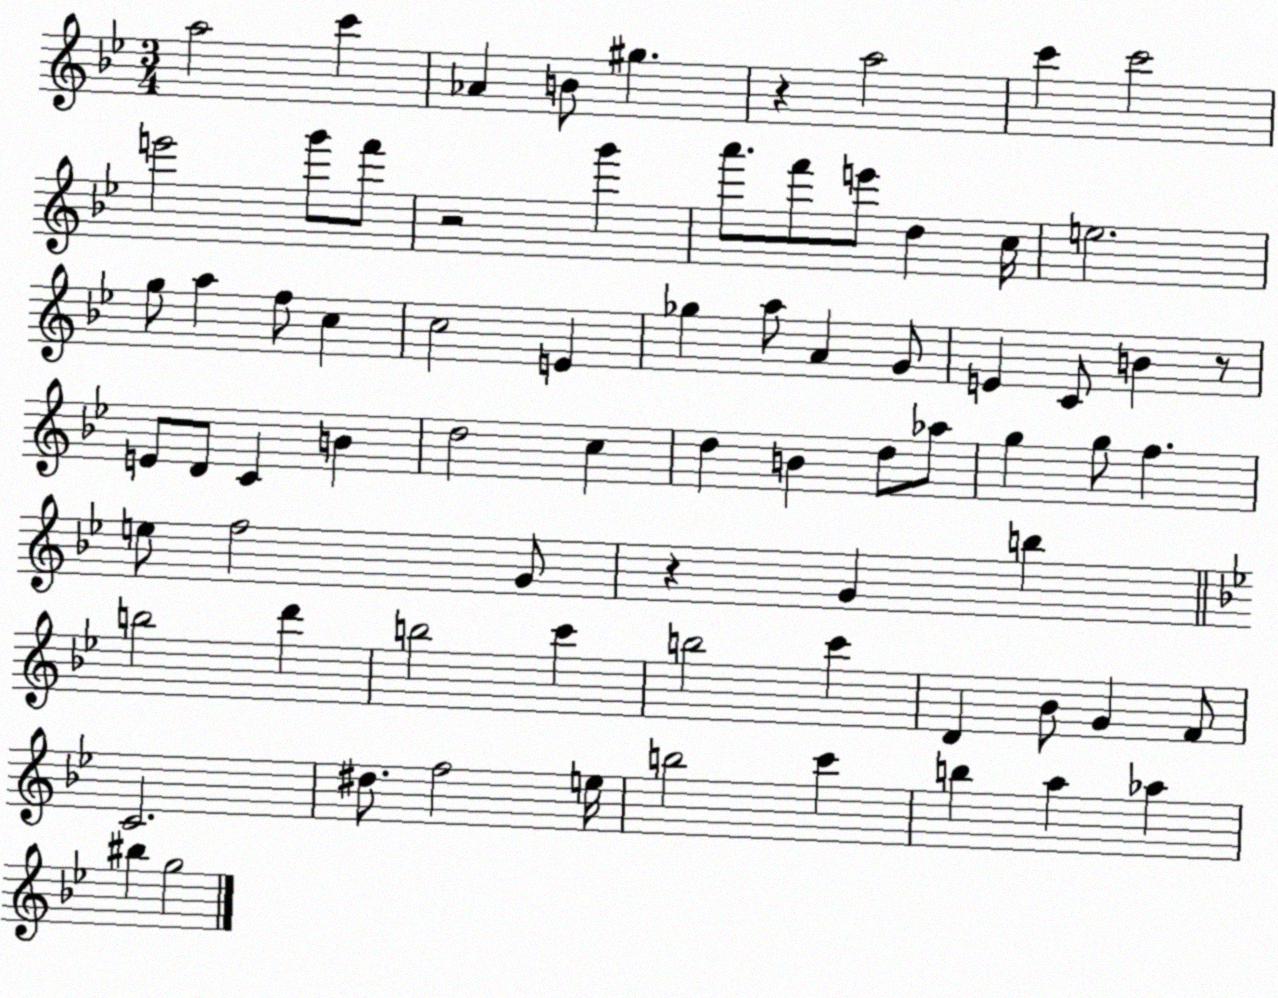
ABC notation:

X:1
T:
M:3/4
L:1/8
K:Bb
a4 c'2 | _A2 =B ^g3 | z2 a4 | c'2 c'4 |
=e'4 g' f' | z4 g'2 | a'3/2 f' =e' d2 c/2 | =e6 |
g a2 f c2 | c4 =E2 | _g2 a A2 =G | =E2 C =B2 z |
=E D C2 =B2 | d4 c2 | d2 =B2 d _a | g2 g f3 |
=e f4 G | z2 G2 =b2 ||
K:Gm
=b4 d'2 | =b4 c'2 | =b4 c'2 | D2 B G2 F |
C6 | ^d3/2 f4 =e/2 | =b4 c'2 | =b2 a2 _a2 |
^b2 g4 |]